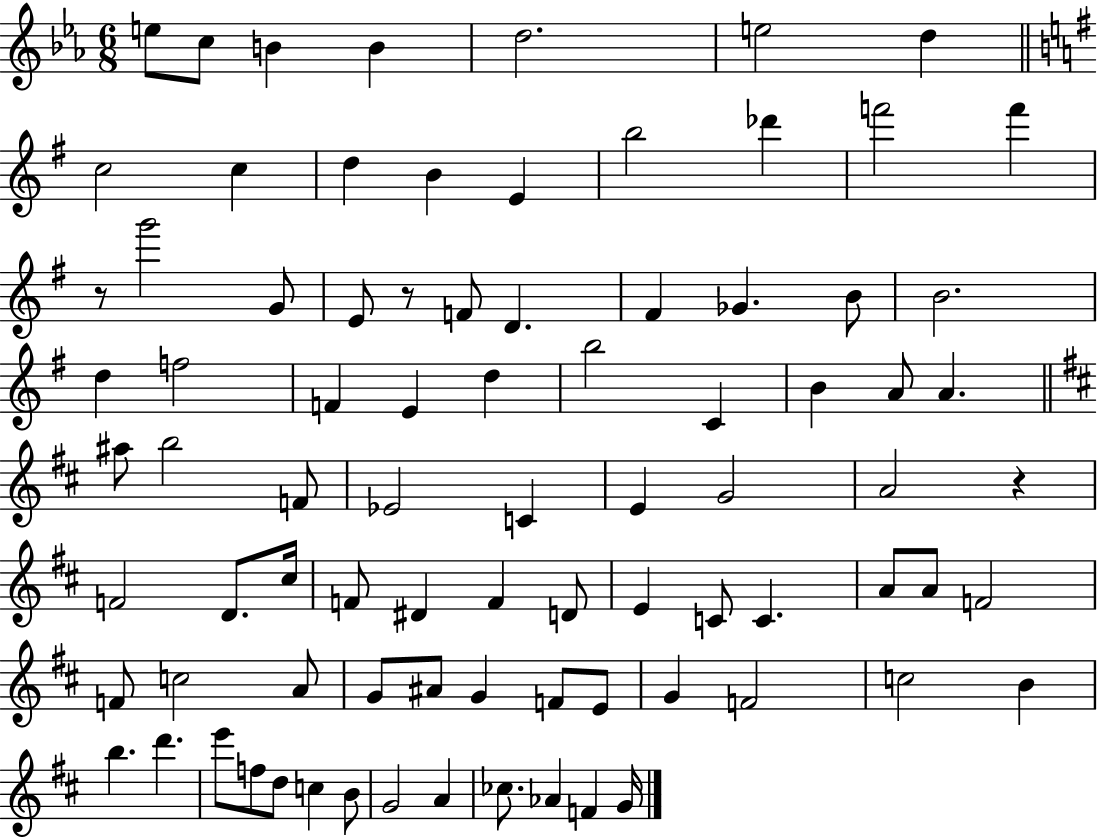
E5/e C5/e B4/q B4/q D5/h. E5/h D5/q C5/h C5/q D5/q B4/q E4/q B5/h Db6/q F6/h F6/q R/e G6/h G4/e E4/e R/e F4/e D4/q. F#4/q Gb4/q. B4/e B4/h. D5/q F5/h F4/q E4/q D5/q B5/h C4/q B4/q A4/e A4/q. A#5/e B5/h F4/e Eb4/h C4/q E4/q G4/h A4/h R/q F4/h D4/e. C#5/s F4/e D#4/q F4/q D4/e E4/q C4/e C4/q. A4/e A4/e F4/h F4/e C5/h A4/e G4/e A#4/e G4/q F4/e E4/e G4/q F4/h C5/h B4/q B5/q. D6/q. E6/e F5/e D5/e C5/q B4/e G4/h A4/q Cb5/e. Ab4/q F4/q G4/s